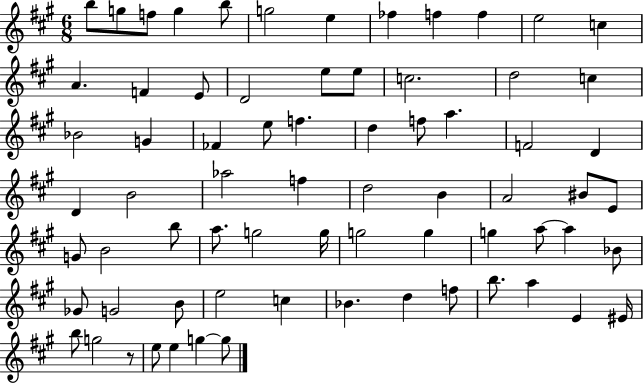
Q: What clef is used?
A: treble